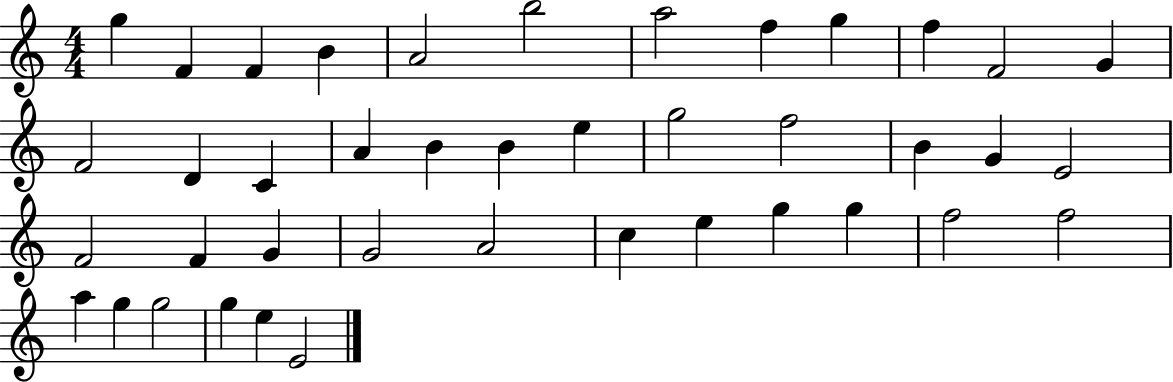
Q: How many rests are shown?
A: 0